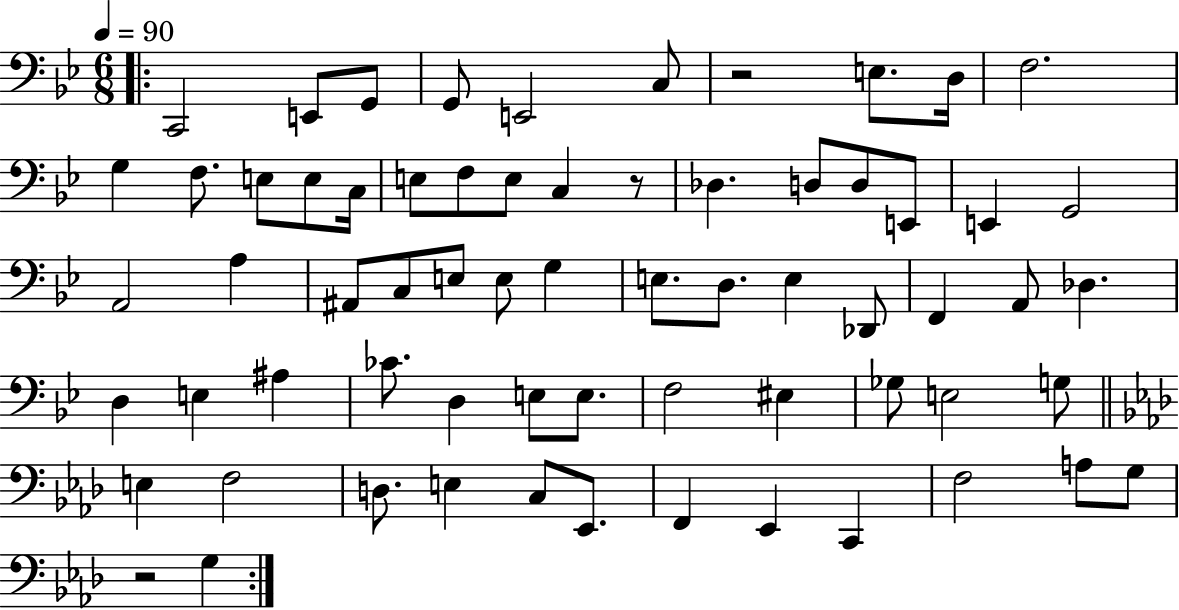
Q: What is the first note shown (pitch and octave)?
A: C2